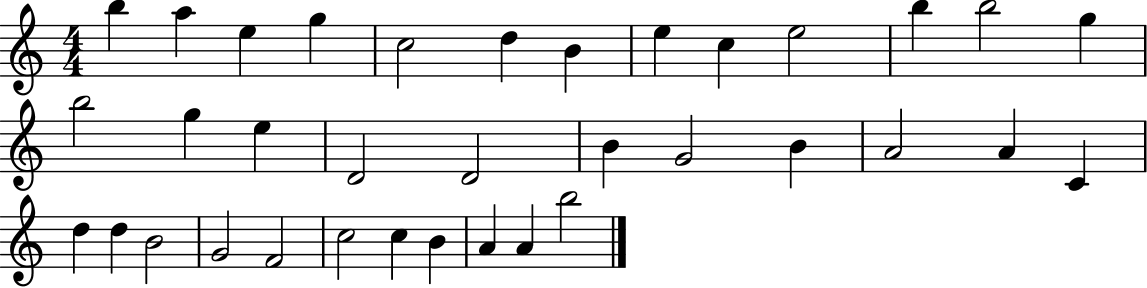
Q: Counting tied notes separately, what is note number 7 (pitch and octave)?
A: B4